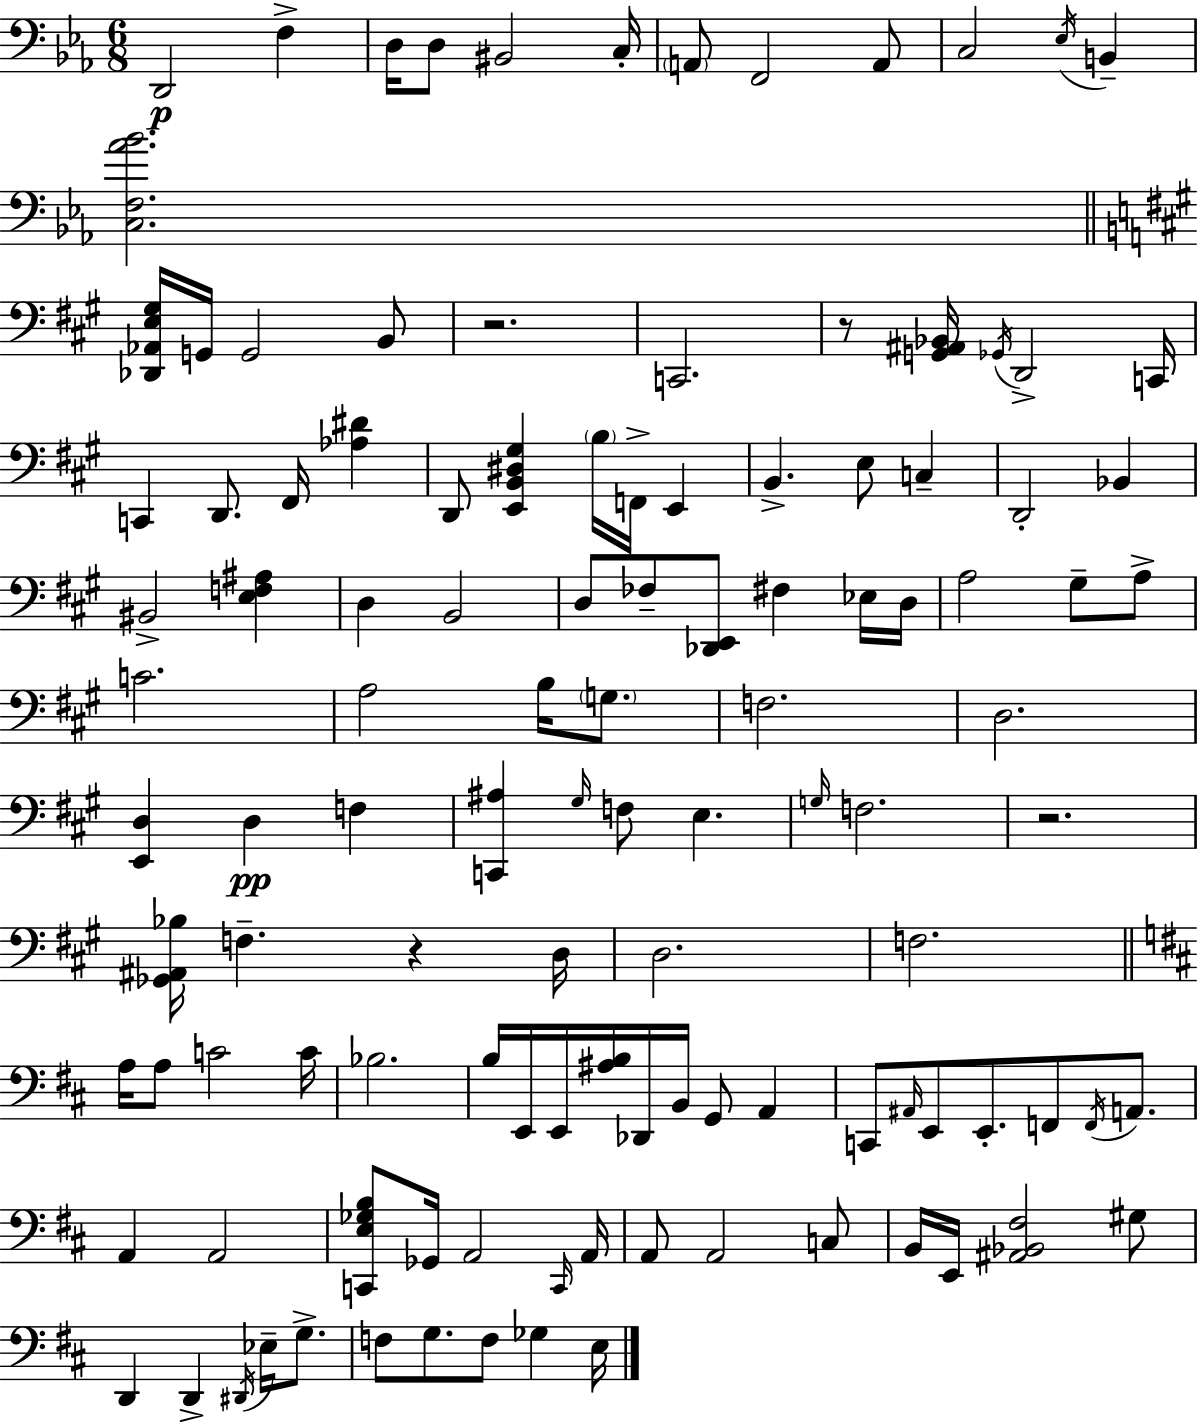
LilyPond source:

{
  \clef bass
  \numericTimeSignature
  \time 6/8
  \key c \minor
  d,2\p f4-> | d16 d8 bis,2 c16-. | \parenthesize a,8 f,2 a,8 | c2 \acciaccatura { ees16 } b,4-- | \break <c f aes' bes'>2. | \bar "||" \break \key a \major <des, aes, e gis>16 g,16 g,2 b,8 | r2. | c,2. | r8 <g, ais, bes,>16 \acciaccatura { ges,16 } d,2-> c,16 | \break c,4 d,8. fis,16 <aes dis'>4 | d,8 <e, b, dis gis>4 \parenthesize b16 f,16-> e,4 | b,4.-> e8 c4-- | d,2-. bes,4 | \break bis,2-> <e f ais>4 | d4 b,2 | d8 fes8-- <des, e,>8 fis4 ees16 d16 | a2 gis8-- a8-> | \break c'2. | a2 b16 \parenthesize g8. | f2. | d2. | \break <e, d>4 d4\pp f4 | <c, ais>4 \grace { gis16 } f8 e4. | \grace { g16 } f2. | r2. | \break <ges, ais, bes>16 f4.-- r4 d16 | d2. | f2. | \bar "||" \break \key d \major a16 a8 c'2 c'16 | bes2. | b16 e,16 e,16 <ais b>16 des,16 b,16 g,8 a,4 | c,8 \grace { ais,16 } e,8 e,8.-. f,8 \acciaccatura { f,16 } a,8. | \break a,4 a,2 | <c, e ges b>8 ges,16 a,2 \grace { c,16 } a,16 | a,8 a,2 c8 | b,16 e,16 <ais, bes, fis>2 gis8 | \break d,4 d,4-> \acciaccatura { dis,16 } ees16-- g8.-> | f8 g8. f8 ges4 e16 | \bar "|."
}